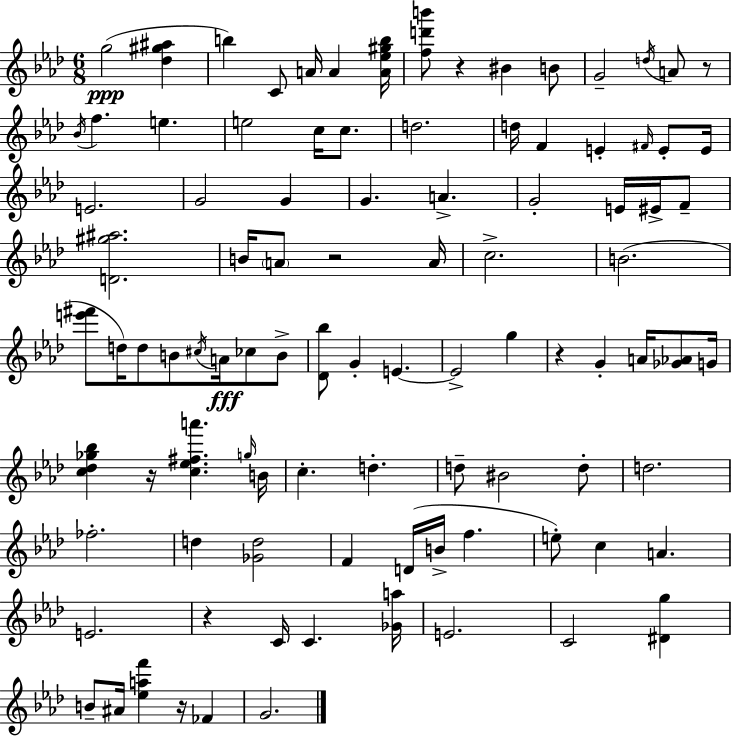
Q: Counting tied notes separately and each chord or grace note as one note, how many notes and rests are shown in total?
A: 97